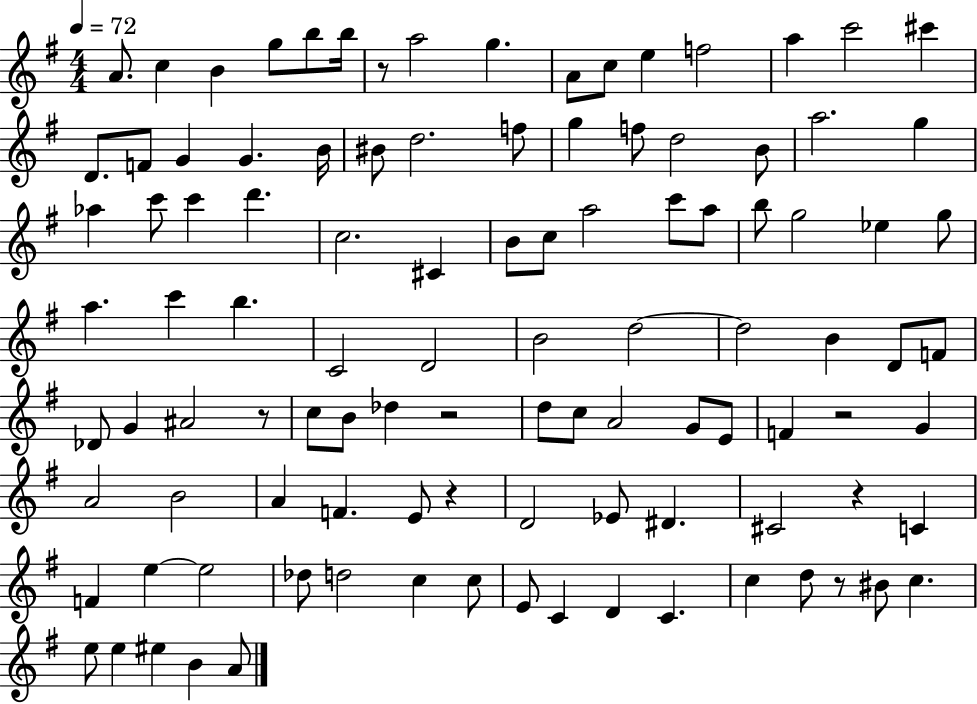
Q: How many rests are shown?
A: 7